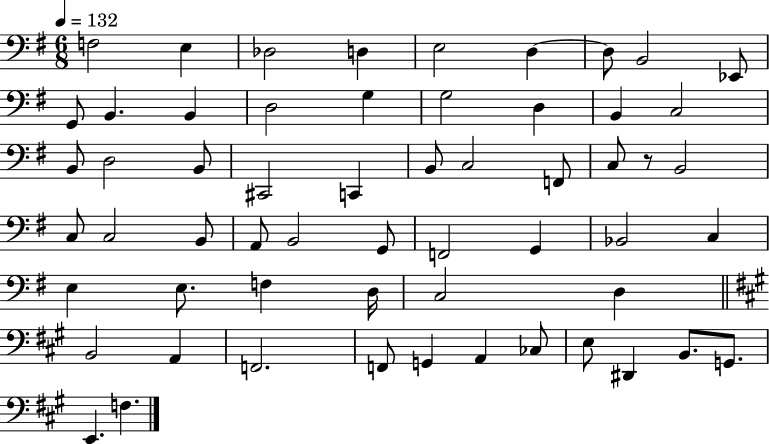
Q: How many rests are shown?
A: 1